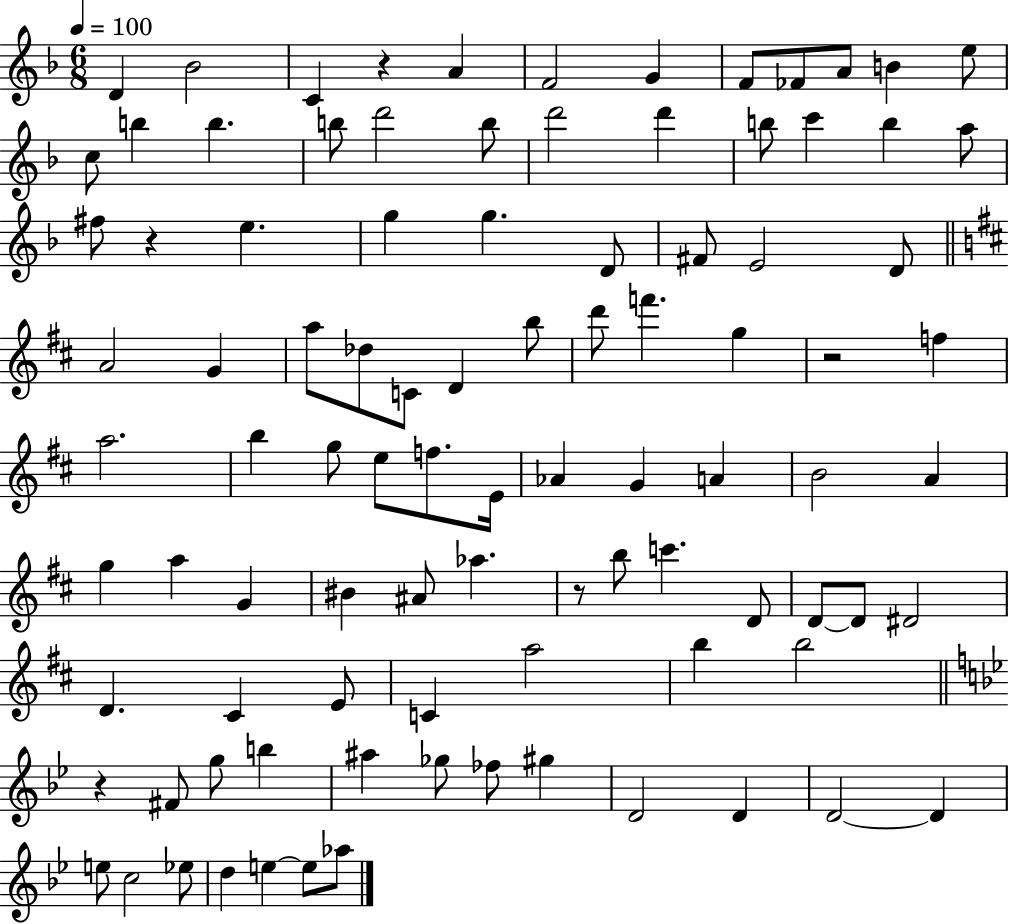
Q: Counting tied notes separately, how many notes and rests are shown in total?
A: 95